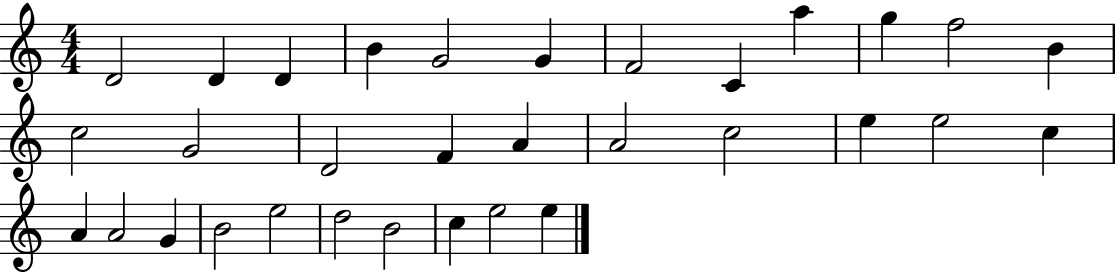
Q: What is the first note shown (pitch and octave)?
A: D4